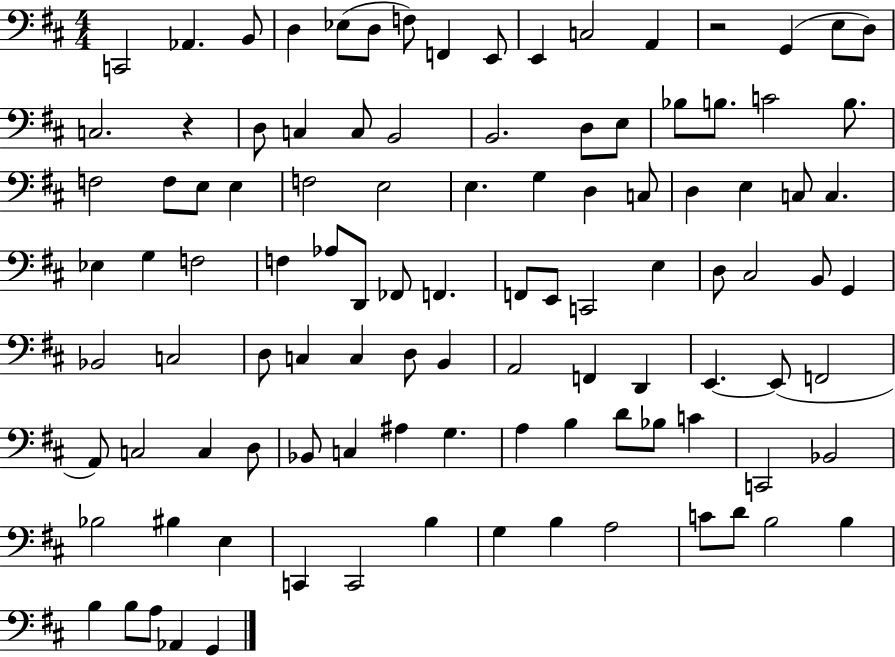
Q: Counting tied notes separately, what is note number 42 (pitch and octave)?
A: Eb3